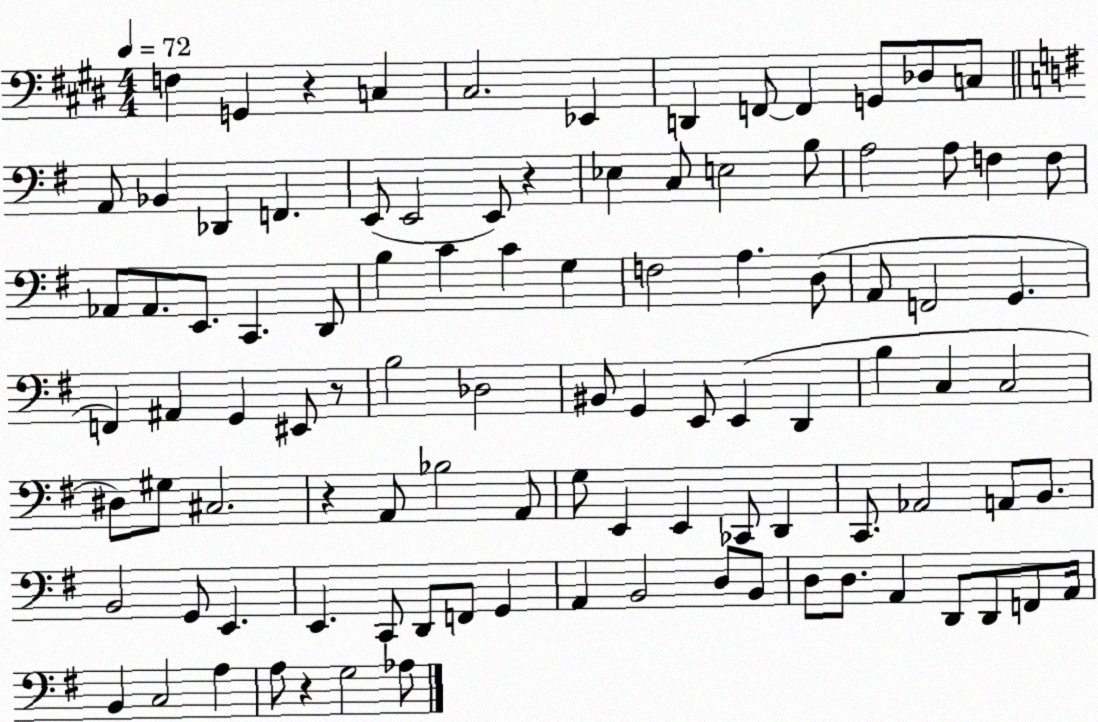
X:1
T:
M:4/4
L:1/8
Q:1/4=72
K:E clef=bass
=F,2 =G,,2 z2 =C,2 | C,6 _E,,2 | =D,,2 =F,,- =F,,2 =G,, _D, =C, ||
K:G clef=bass
A,, _B,,2 _D,,2 =F,,3 | (E,, E,,4 E,,) z2 | _E,2 C, =E,4 B, | A,4 A, =F,2 =F, |
_A,, _A,,3/2 E,,3/2 C,,3 D,, | B,2 C2 C2 G,2 | =F,4 A,3 (D, | A,, =F,,4 G,,3 |
=F,,2) ^A,,2 G,,2 ^E,, z | B,4 _D,4 | ^B,, G,,2 E,, (E,,2 D,,2 | B,2 C,2 C,4 |
^D,) ^G, ^C,6 | z2 A,, _B,4 A,, | G, E,,2 E,,2 _C,, D,,2 | C,,3/2 _A,,4 =A,, B,,3/2 |
B,,4 G,, E,,3 | E,,3 C,, D,, =F,, G,,2 | A,,2 B,,4 D, B,, | D, D,3/2 A,,2 D,, D,, =F,, A,,/2 |
B,,2 C,4 A,2 | A, z2 G,4 _A, |]